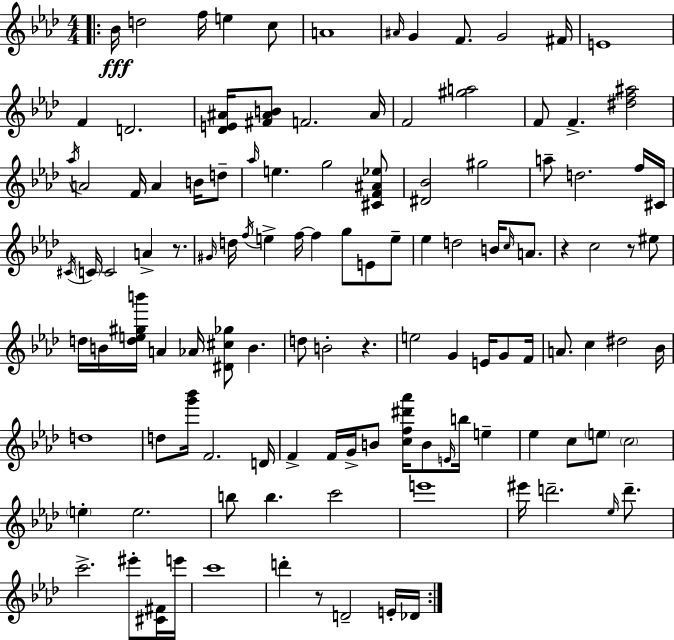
X:1
T:
M:4/4
L:1/8
K:Ab
|: !fff!B/2 =d4 f/2 =e2 c | =A8 | {^A/2} G2 F3/2 G4 ^F/2 | =E8 |
F2 =D6 | [D=E^A]/2 [^F^A=B] =F6 ^A/2 | F4 [^g=a]4 | F !accent!F3 [^df^a]4 |
{/a/2} =A4 F/2 =A2 =B/2 !tenuto!=d | {a/2} =e3 g4 [^CF^A_e] | [^DB]4 ^g4 | !tenuto!=a =d6 f/2 ^C/2 |
{/^C/2} =C/2 =C4 !accent!=A2 z3/2 | {^G/2} =d/2 {/f/2} !accent!=e2 f/2- f2 =g =E !tenuto!=e | e2 =d4 =B/2 {c/2} =A3/2 | z2 c4 z ^e |
=d/2 =B/2 [=d=e^g=b']/2 =A2 _A/2 [^D^c_g] =B3 | =d .=B4 z3 | =e4 G2 =E/2 G F/2 | =A3/2 c2 ^d4 B/2 |
=d8 | =d [g'b']/2 F6 =D/2 | !accent!F2 F/2 !accent!G/2 =B [cf^d'a']/2 =B {=E/2} =b/2 !tenuto!=e2 | e2 c =e c4 |
.=e2 =e6 | =b =b3 c'4 | =e'8 | ^e'/2 !tenuto!=d'6 {_e/2} !tenuto!=d'3/2 |
!accent!c'6 .^e' [^C^F]/2 =e'/2 | c'8 | .=d'2 z !tenuto!=D4 .=E/2 _D/2 :|